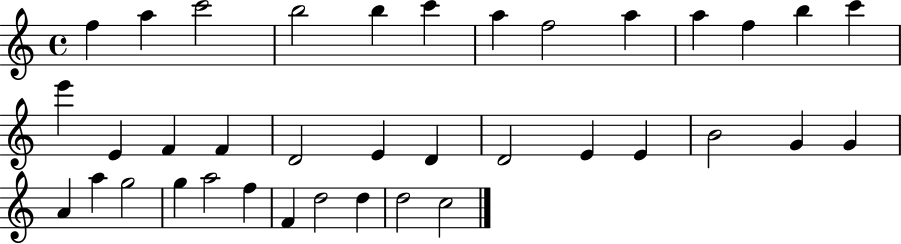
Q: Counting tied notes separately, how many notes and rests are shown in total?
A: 37